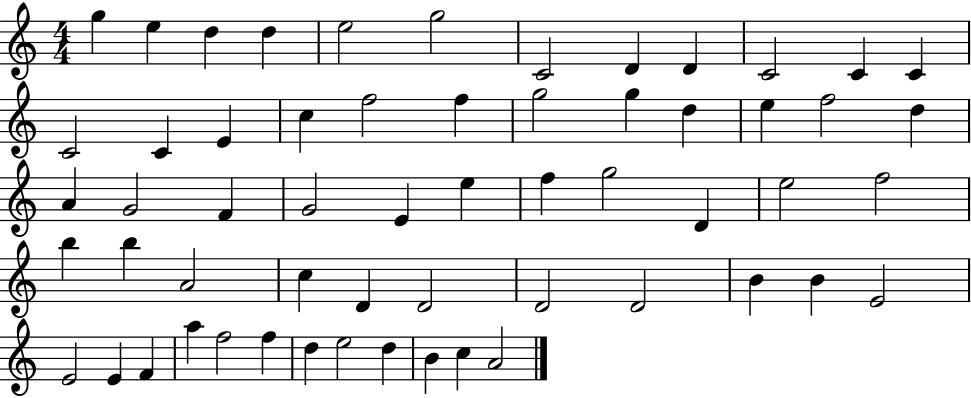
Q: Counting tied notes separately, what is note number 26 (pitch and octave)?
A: G4